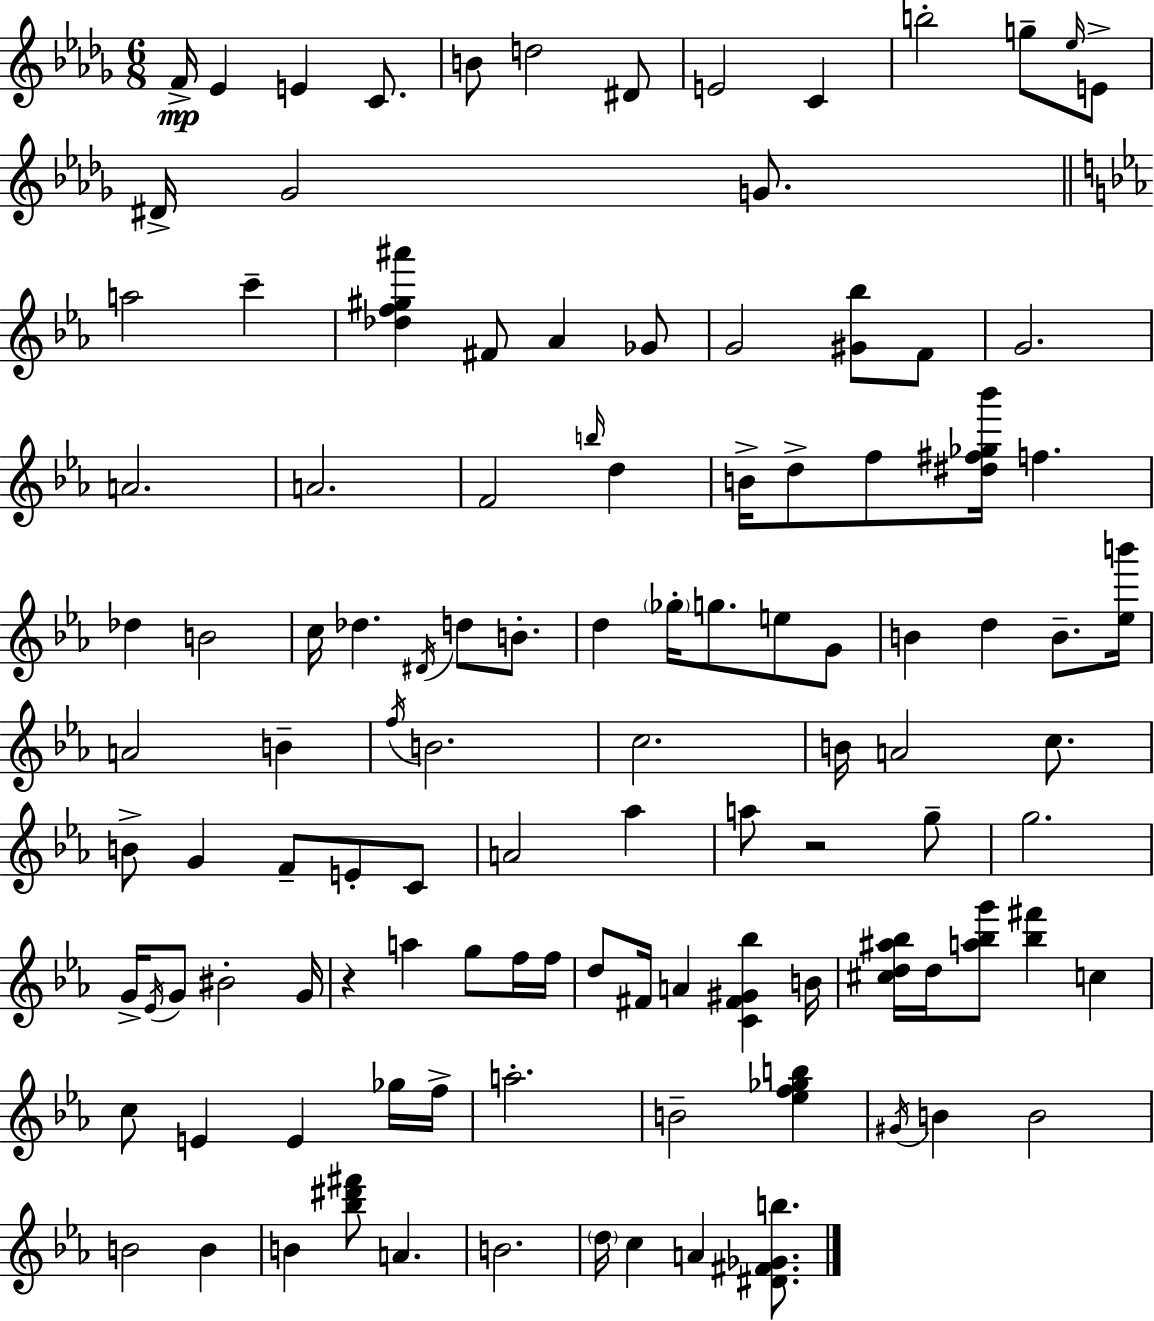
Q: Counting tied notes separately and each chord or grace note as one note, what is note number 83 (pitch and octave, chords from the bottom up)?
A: [C4,F#4,G#4,Bb5]